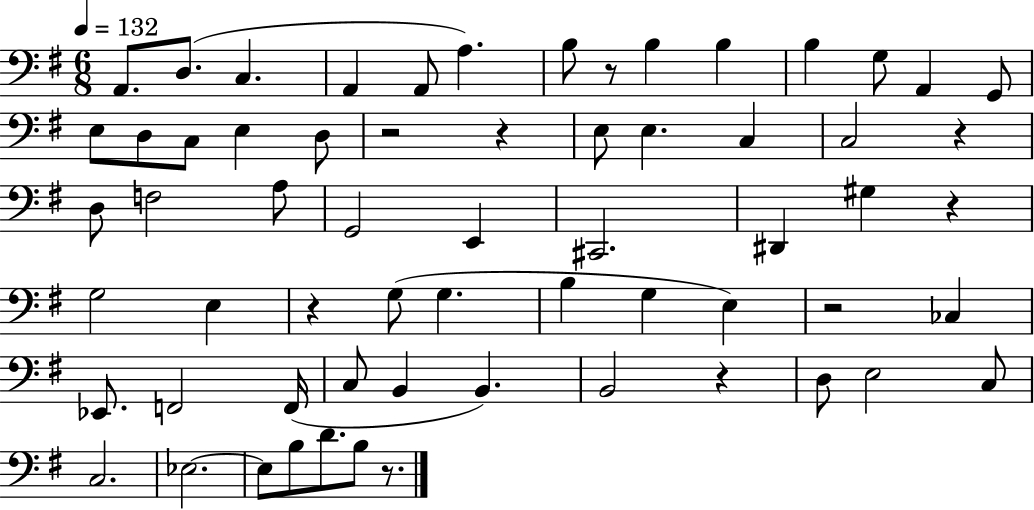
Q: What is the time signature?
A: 6/8